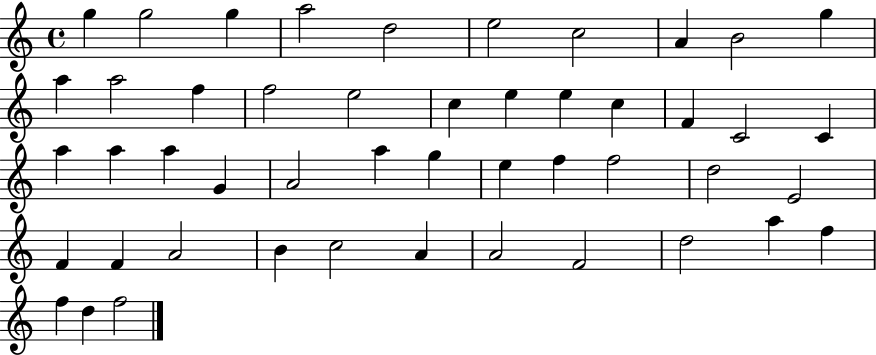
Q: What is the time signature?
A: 4/4